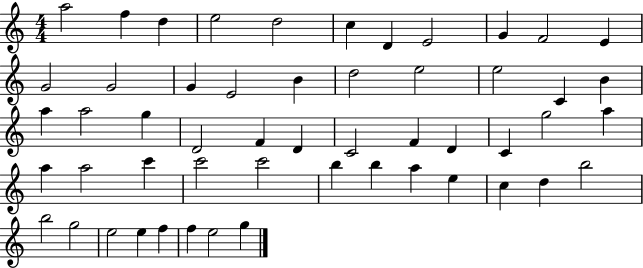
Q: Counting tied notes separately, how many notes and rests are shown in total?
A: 53